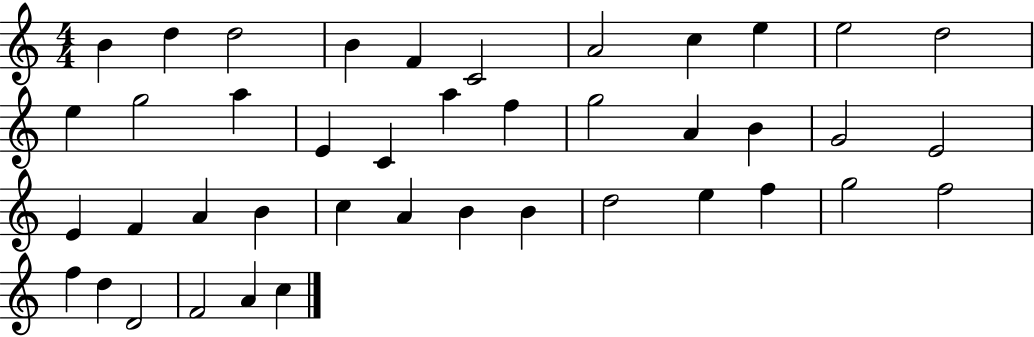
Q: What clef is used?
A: treble